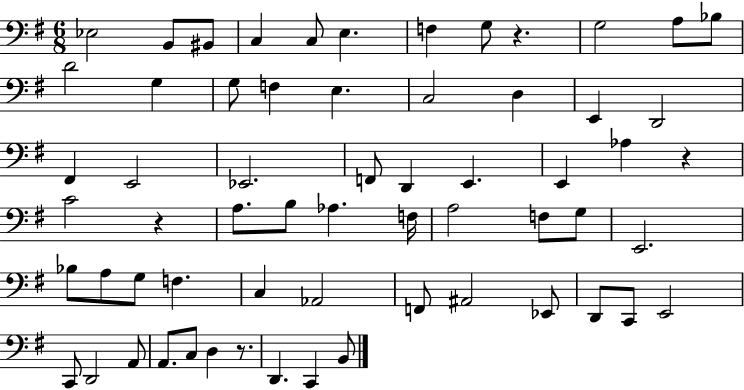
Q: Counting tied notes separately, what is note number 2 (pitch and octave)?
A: B2